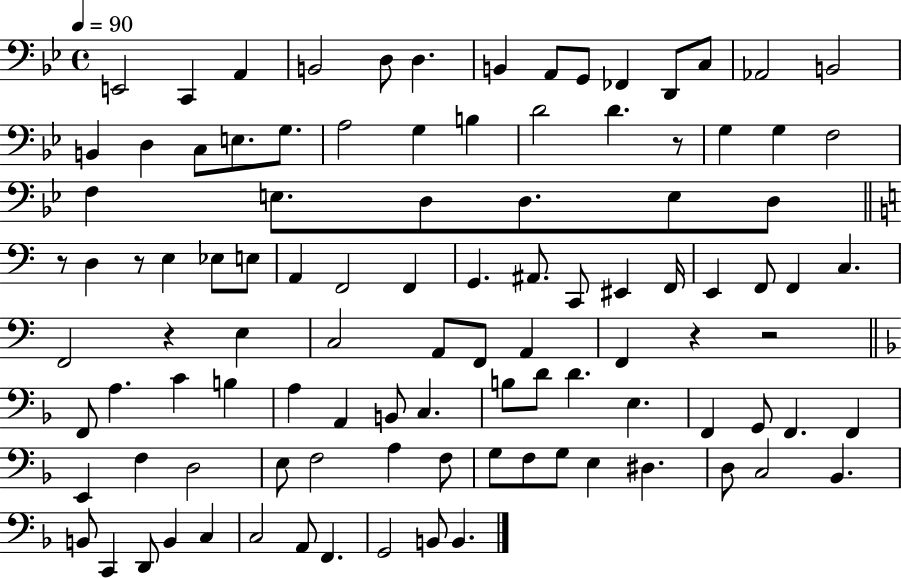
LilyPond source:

{
  \clef bass
  \time 4/4
  \defaultTimeSignature
  \key bes \major
  \tempo 4 = 90
  e,2 c,4 a,4 | b,2 d8 d4. | b,4 a,8 g,8 fes,4 d,8 c8 | aes,2 b,2 | \break b,4 d4 c8 e8. g8. | a2 g4 b4 | d'2 d'4. r8 | g4 g4 f2 | \break f4 e8. d8 d8. e8 d8 | \bar "||" \break \key c \major r8 d4 r8 e4 ees8 e8 | a,4 f,2 f,4 | g,4. ais,8. c,8 eis,4 f,16 | e,4 f,8 f,4 c4. | \break f,2 r4 e4 | c2 a,8 f,8 a,4 | f,4 r4 r2 | \bar "||" \break \key f \major f,8 a4. c'4 b4 | a4 a,4 b,8 c4. | b8 d'8 d'4. e4. | f,4 g,8 f,4. f,4 | \break e,4 f4 d2 | e8 f2 a4 f8 | g8 f8 g8 e4 dis4. | d8 c2 bes,4. | \break b,8 c,4 d,8 b,4 c4 | c2 a,8 f,4. | g,2 b,8 b,4. | \bar "|."
}